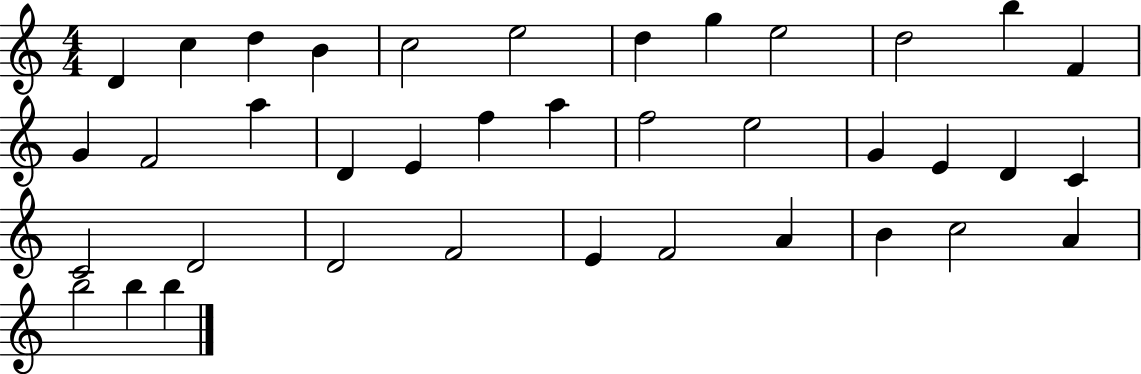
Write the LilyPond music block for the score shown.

{
  \clef treble
  \numericTimeSignature
  \time 4/4
  \key c \major
  d'4 c''4 d''4 b'4 | c''2 e''2 | d''4 g''4 e''2 | d''2 b''4 f'4 | \break g'4 f'2 a''4 | d'4 e'4 f''4 a''4 | f''2 e''2 | g'4 e'4 d'4 c'4 | \break c'2 d'2 | d'2 f'2 | e'4 f'2 a'4 | b'4 c''2 a'4 | \break b''2 b''4 b''4 | \bar "|."
}